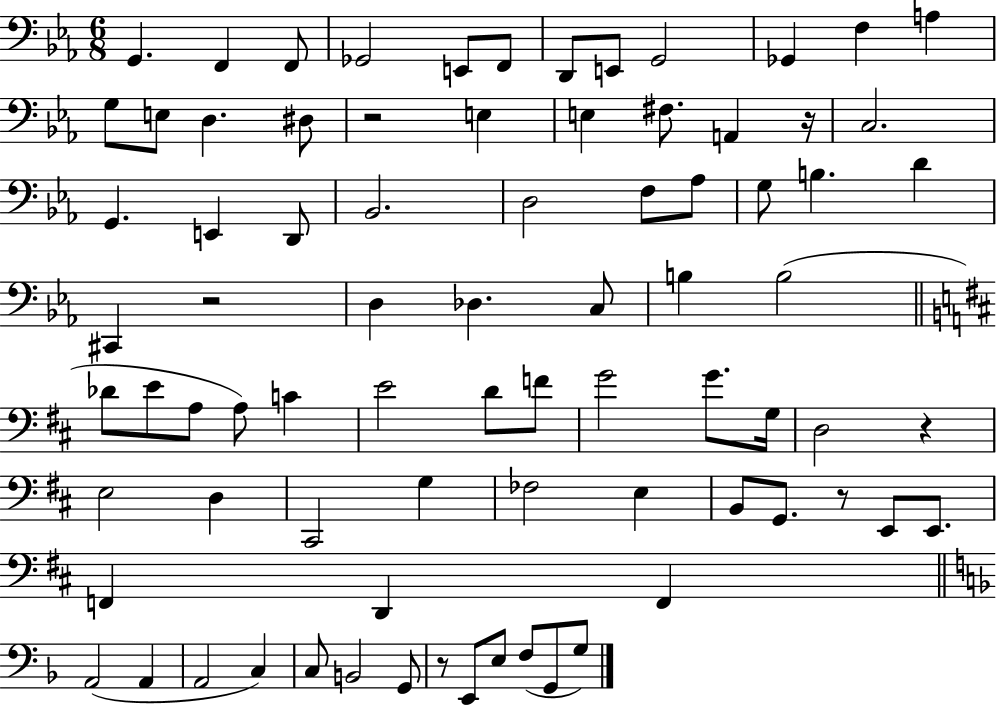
{
  \clef bass
  \numericTimeSignature
  \time 6/8
  \key ees \major
  g,4. f,4 f,8 | ges,2 e,8 f,8 | d,8 e,8 g,2 | ges,4 f4 a4 | \break g8 e8 d4. dis8 | r2 e4 | e4 fis8. a,4 r16 | c2. | \break g,4. e,4 d,8 | bes,2. | d2 f8 aes8 | g8 b4. d'4 | \break cis,4 r2 | d4 des4. c8 | b4 b2( | \bar "||" \break \key d \major des'8 e'8 a8 a8) c'4 | e'2 d'8 f'8 | g'2 g'8. g16 | d2 r4 | \break e2 d4 | cis,2 g4 | fes2 e4 | b,8 g,8. r8 e,8 e,8. | \break f,4 d,4 f,4 | \bar "||" \break \key f \major a,2( a,4 | a,2 c4) | c8 b,2 g,8 | r8 e,8 e8 f8( g,8 g8) | \break \bar "|."
}